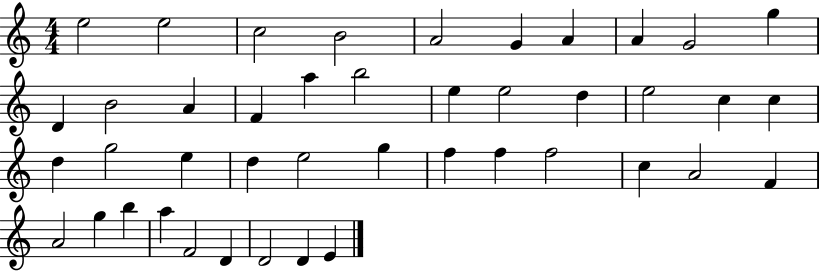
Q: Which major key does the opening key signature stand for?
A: C major